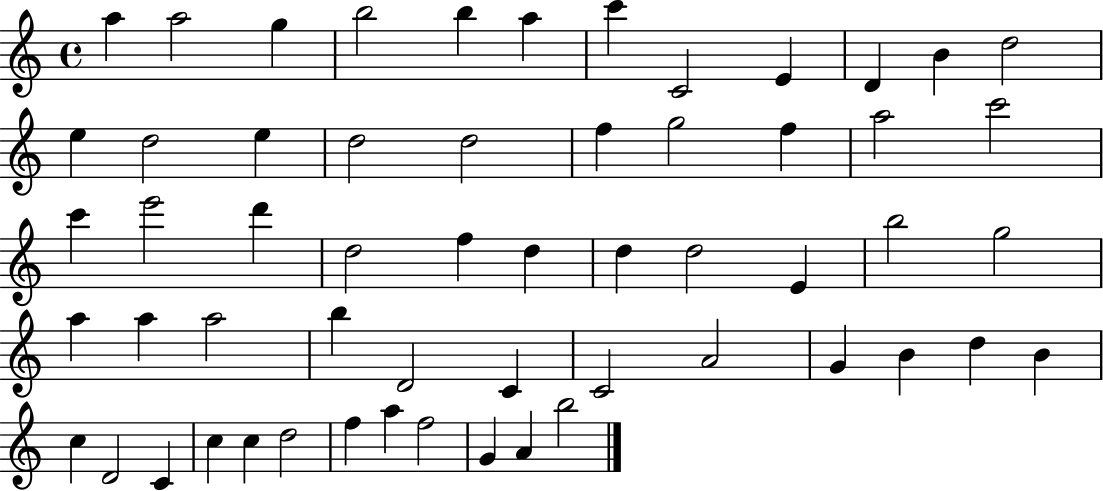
X:1
T:
M:C
L:1/8
K:C
a2 a4 g2 | b4 b2 a2 | c'2 C4 E2 | D2 B2 d4 |
e2 d4 e2 | d4 d4 | f2 g4 f2 | a4 c'4 |
c'2 e'4 d'2 | d4 f2 d2 | d2 d4 E2 | b4 g4 |
a2 a2 a4 | b2 D4 C2 | C4 A4 | G2 B2 d2 B2 |
c2 D4 C2 | c2 c2 d4 | f2 a2 f4 | G2 A2 b4 |]